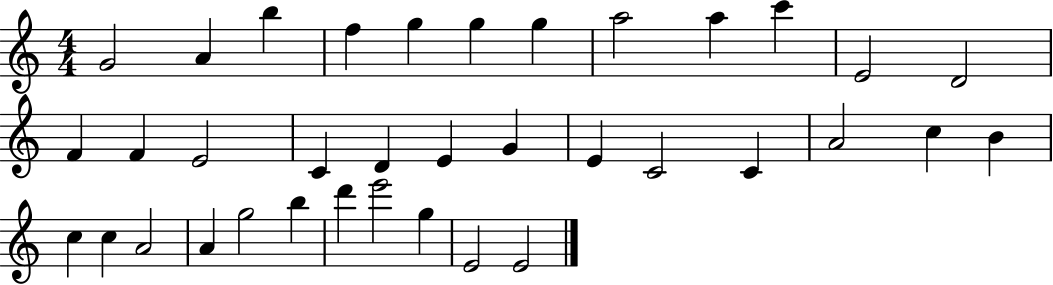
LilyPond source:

{
  \clef treble
  \numericTimeSignature
  \time 4/4
  \key c \major
  g'2 a'4 b''4 | f''4 g''4 g''4 g''4 | a''2 a''4 c'''4 | e'2 d'2 | \break f'4 f'4 e'2 | c'4 d'4 e'4 g'4 | e'4 c'2 c'4 | a'2 c''4 b'4 | \break c''4 c''4 a'2 | a'4 g''2 b''4 | d'''4 e'''2 g''4 | e'2 e'2 | \break \bar "|."
}